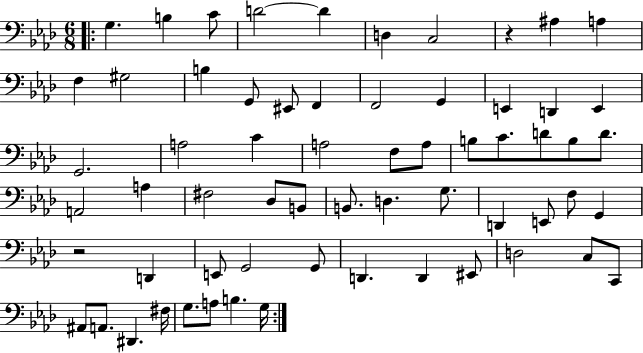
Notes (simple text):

G3/q. B3/q C4/e D4/h D4/q D3/q C3/h R/q A#3/q A3/q F3/q G#3/h B3/q G2/e E#2/e F2/q F2/h G2/q E2/q D2/q E2/q G2/h. A3/h C4/q A3/h F3/e A3/e B3/e C4/e. D4/e B3/e D4/e. A2/h A3/q F#3/h Db3/e B2/e B2/e. D3/q. G3/e. D2/q E2/e F3/e G2/q R/h D2/q E2/e G2/h G2/e D2/q. D2/q E#2/e D3/h C3/e C2/e A#2/e A2/e. D#2/q. F#3/s G3/e. A3/e B3/q. G3/s